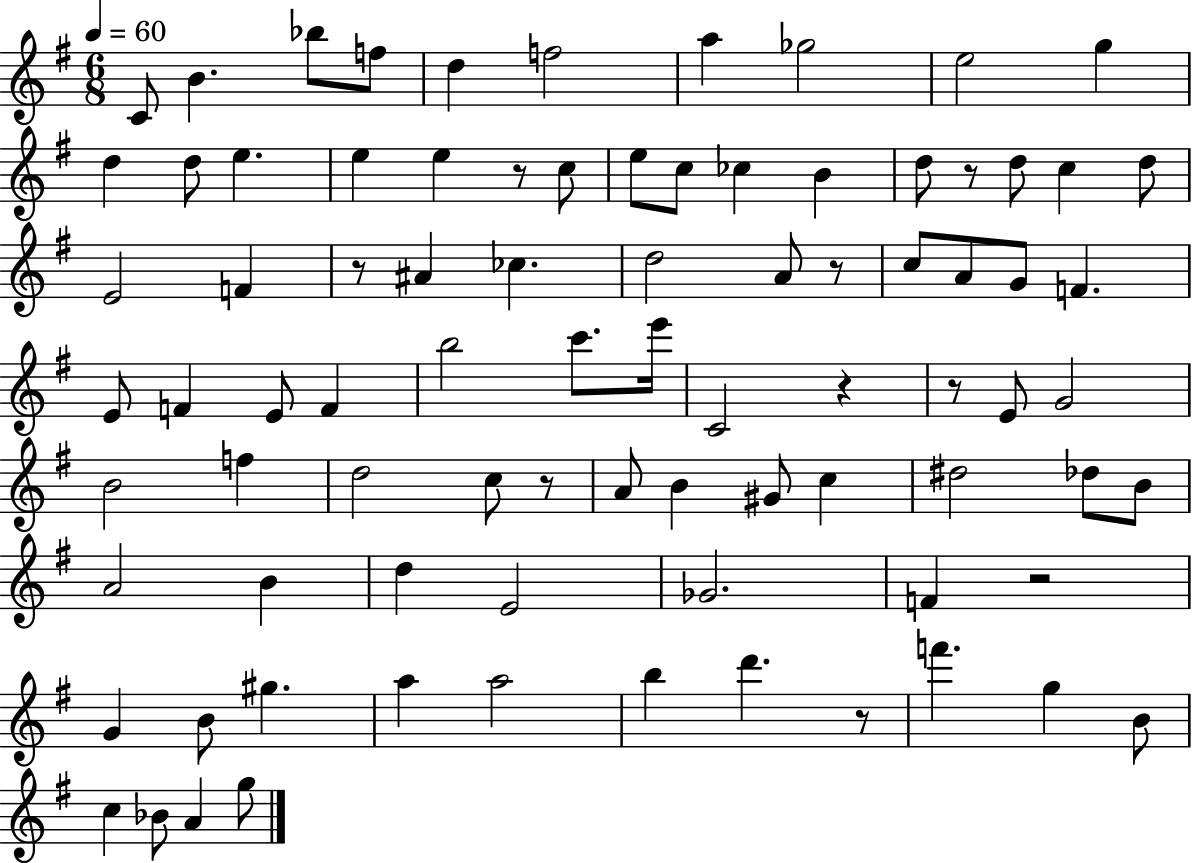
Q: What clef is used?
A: treble